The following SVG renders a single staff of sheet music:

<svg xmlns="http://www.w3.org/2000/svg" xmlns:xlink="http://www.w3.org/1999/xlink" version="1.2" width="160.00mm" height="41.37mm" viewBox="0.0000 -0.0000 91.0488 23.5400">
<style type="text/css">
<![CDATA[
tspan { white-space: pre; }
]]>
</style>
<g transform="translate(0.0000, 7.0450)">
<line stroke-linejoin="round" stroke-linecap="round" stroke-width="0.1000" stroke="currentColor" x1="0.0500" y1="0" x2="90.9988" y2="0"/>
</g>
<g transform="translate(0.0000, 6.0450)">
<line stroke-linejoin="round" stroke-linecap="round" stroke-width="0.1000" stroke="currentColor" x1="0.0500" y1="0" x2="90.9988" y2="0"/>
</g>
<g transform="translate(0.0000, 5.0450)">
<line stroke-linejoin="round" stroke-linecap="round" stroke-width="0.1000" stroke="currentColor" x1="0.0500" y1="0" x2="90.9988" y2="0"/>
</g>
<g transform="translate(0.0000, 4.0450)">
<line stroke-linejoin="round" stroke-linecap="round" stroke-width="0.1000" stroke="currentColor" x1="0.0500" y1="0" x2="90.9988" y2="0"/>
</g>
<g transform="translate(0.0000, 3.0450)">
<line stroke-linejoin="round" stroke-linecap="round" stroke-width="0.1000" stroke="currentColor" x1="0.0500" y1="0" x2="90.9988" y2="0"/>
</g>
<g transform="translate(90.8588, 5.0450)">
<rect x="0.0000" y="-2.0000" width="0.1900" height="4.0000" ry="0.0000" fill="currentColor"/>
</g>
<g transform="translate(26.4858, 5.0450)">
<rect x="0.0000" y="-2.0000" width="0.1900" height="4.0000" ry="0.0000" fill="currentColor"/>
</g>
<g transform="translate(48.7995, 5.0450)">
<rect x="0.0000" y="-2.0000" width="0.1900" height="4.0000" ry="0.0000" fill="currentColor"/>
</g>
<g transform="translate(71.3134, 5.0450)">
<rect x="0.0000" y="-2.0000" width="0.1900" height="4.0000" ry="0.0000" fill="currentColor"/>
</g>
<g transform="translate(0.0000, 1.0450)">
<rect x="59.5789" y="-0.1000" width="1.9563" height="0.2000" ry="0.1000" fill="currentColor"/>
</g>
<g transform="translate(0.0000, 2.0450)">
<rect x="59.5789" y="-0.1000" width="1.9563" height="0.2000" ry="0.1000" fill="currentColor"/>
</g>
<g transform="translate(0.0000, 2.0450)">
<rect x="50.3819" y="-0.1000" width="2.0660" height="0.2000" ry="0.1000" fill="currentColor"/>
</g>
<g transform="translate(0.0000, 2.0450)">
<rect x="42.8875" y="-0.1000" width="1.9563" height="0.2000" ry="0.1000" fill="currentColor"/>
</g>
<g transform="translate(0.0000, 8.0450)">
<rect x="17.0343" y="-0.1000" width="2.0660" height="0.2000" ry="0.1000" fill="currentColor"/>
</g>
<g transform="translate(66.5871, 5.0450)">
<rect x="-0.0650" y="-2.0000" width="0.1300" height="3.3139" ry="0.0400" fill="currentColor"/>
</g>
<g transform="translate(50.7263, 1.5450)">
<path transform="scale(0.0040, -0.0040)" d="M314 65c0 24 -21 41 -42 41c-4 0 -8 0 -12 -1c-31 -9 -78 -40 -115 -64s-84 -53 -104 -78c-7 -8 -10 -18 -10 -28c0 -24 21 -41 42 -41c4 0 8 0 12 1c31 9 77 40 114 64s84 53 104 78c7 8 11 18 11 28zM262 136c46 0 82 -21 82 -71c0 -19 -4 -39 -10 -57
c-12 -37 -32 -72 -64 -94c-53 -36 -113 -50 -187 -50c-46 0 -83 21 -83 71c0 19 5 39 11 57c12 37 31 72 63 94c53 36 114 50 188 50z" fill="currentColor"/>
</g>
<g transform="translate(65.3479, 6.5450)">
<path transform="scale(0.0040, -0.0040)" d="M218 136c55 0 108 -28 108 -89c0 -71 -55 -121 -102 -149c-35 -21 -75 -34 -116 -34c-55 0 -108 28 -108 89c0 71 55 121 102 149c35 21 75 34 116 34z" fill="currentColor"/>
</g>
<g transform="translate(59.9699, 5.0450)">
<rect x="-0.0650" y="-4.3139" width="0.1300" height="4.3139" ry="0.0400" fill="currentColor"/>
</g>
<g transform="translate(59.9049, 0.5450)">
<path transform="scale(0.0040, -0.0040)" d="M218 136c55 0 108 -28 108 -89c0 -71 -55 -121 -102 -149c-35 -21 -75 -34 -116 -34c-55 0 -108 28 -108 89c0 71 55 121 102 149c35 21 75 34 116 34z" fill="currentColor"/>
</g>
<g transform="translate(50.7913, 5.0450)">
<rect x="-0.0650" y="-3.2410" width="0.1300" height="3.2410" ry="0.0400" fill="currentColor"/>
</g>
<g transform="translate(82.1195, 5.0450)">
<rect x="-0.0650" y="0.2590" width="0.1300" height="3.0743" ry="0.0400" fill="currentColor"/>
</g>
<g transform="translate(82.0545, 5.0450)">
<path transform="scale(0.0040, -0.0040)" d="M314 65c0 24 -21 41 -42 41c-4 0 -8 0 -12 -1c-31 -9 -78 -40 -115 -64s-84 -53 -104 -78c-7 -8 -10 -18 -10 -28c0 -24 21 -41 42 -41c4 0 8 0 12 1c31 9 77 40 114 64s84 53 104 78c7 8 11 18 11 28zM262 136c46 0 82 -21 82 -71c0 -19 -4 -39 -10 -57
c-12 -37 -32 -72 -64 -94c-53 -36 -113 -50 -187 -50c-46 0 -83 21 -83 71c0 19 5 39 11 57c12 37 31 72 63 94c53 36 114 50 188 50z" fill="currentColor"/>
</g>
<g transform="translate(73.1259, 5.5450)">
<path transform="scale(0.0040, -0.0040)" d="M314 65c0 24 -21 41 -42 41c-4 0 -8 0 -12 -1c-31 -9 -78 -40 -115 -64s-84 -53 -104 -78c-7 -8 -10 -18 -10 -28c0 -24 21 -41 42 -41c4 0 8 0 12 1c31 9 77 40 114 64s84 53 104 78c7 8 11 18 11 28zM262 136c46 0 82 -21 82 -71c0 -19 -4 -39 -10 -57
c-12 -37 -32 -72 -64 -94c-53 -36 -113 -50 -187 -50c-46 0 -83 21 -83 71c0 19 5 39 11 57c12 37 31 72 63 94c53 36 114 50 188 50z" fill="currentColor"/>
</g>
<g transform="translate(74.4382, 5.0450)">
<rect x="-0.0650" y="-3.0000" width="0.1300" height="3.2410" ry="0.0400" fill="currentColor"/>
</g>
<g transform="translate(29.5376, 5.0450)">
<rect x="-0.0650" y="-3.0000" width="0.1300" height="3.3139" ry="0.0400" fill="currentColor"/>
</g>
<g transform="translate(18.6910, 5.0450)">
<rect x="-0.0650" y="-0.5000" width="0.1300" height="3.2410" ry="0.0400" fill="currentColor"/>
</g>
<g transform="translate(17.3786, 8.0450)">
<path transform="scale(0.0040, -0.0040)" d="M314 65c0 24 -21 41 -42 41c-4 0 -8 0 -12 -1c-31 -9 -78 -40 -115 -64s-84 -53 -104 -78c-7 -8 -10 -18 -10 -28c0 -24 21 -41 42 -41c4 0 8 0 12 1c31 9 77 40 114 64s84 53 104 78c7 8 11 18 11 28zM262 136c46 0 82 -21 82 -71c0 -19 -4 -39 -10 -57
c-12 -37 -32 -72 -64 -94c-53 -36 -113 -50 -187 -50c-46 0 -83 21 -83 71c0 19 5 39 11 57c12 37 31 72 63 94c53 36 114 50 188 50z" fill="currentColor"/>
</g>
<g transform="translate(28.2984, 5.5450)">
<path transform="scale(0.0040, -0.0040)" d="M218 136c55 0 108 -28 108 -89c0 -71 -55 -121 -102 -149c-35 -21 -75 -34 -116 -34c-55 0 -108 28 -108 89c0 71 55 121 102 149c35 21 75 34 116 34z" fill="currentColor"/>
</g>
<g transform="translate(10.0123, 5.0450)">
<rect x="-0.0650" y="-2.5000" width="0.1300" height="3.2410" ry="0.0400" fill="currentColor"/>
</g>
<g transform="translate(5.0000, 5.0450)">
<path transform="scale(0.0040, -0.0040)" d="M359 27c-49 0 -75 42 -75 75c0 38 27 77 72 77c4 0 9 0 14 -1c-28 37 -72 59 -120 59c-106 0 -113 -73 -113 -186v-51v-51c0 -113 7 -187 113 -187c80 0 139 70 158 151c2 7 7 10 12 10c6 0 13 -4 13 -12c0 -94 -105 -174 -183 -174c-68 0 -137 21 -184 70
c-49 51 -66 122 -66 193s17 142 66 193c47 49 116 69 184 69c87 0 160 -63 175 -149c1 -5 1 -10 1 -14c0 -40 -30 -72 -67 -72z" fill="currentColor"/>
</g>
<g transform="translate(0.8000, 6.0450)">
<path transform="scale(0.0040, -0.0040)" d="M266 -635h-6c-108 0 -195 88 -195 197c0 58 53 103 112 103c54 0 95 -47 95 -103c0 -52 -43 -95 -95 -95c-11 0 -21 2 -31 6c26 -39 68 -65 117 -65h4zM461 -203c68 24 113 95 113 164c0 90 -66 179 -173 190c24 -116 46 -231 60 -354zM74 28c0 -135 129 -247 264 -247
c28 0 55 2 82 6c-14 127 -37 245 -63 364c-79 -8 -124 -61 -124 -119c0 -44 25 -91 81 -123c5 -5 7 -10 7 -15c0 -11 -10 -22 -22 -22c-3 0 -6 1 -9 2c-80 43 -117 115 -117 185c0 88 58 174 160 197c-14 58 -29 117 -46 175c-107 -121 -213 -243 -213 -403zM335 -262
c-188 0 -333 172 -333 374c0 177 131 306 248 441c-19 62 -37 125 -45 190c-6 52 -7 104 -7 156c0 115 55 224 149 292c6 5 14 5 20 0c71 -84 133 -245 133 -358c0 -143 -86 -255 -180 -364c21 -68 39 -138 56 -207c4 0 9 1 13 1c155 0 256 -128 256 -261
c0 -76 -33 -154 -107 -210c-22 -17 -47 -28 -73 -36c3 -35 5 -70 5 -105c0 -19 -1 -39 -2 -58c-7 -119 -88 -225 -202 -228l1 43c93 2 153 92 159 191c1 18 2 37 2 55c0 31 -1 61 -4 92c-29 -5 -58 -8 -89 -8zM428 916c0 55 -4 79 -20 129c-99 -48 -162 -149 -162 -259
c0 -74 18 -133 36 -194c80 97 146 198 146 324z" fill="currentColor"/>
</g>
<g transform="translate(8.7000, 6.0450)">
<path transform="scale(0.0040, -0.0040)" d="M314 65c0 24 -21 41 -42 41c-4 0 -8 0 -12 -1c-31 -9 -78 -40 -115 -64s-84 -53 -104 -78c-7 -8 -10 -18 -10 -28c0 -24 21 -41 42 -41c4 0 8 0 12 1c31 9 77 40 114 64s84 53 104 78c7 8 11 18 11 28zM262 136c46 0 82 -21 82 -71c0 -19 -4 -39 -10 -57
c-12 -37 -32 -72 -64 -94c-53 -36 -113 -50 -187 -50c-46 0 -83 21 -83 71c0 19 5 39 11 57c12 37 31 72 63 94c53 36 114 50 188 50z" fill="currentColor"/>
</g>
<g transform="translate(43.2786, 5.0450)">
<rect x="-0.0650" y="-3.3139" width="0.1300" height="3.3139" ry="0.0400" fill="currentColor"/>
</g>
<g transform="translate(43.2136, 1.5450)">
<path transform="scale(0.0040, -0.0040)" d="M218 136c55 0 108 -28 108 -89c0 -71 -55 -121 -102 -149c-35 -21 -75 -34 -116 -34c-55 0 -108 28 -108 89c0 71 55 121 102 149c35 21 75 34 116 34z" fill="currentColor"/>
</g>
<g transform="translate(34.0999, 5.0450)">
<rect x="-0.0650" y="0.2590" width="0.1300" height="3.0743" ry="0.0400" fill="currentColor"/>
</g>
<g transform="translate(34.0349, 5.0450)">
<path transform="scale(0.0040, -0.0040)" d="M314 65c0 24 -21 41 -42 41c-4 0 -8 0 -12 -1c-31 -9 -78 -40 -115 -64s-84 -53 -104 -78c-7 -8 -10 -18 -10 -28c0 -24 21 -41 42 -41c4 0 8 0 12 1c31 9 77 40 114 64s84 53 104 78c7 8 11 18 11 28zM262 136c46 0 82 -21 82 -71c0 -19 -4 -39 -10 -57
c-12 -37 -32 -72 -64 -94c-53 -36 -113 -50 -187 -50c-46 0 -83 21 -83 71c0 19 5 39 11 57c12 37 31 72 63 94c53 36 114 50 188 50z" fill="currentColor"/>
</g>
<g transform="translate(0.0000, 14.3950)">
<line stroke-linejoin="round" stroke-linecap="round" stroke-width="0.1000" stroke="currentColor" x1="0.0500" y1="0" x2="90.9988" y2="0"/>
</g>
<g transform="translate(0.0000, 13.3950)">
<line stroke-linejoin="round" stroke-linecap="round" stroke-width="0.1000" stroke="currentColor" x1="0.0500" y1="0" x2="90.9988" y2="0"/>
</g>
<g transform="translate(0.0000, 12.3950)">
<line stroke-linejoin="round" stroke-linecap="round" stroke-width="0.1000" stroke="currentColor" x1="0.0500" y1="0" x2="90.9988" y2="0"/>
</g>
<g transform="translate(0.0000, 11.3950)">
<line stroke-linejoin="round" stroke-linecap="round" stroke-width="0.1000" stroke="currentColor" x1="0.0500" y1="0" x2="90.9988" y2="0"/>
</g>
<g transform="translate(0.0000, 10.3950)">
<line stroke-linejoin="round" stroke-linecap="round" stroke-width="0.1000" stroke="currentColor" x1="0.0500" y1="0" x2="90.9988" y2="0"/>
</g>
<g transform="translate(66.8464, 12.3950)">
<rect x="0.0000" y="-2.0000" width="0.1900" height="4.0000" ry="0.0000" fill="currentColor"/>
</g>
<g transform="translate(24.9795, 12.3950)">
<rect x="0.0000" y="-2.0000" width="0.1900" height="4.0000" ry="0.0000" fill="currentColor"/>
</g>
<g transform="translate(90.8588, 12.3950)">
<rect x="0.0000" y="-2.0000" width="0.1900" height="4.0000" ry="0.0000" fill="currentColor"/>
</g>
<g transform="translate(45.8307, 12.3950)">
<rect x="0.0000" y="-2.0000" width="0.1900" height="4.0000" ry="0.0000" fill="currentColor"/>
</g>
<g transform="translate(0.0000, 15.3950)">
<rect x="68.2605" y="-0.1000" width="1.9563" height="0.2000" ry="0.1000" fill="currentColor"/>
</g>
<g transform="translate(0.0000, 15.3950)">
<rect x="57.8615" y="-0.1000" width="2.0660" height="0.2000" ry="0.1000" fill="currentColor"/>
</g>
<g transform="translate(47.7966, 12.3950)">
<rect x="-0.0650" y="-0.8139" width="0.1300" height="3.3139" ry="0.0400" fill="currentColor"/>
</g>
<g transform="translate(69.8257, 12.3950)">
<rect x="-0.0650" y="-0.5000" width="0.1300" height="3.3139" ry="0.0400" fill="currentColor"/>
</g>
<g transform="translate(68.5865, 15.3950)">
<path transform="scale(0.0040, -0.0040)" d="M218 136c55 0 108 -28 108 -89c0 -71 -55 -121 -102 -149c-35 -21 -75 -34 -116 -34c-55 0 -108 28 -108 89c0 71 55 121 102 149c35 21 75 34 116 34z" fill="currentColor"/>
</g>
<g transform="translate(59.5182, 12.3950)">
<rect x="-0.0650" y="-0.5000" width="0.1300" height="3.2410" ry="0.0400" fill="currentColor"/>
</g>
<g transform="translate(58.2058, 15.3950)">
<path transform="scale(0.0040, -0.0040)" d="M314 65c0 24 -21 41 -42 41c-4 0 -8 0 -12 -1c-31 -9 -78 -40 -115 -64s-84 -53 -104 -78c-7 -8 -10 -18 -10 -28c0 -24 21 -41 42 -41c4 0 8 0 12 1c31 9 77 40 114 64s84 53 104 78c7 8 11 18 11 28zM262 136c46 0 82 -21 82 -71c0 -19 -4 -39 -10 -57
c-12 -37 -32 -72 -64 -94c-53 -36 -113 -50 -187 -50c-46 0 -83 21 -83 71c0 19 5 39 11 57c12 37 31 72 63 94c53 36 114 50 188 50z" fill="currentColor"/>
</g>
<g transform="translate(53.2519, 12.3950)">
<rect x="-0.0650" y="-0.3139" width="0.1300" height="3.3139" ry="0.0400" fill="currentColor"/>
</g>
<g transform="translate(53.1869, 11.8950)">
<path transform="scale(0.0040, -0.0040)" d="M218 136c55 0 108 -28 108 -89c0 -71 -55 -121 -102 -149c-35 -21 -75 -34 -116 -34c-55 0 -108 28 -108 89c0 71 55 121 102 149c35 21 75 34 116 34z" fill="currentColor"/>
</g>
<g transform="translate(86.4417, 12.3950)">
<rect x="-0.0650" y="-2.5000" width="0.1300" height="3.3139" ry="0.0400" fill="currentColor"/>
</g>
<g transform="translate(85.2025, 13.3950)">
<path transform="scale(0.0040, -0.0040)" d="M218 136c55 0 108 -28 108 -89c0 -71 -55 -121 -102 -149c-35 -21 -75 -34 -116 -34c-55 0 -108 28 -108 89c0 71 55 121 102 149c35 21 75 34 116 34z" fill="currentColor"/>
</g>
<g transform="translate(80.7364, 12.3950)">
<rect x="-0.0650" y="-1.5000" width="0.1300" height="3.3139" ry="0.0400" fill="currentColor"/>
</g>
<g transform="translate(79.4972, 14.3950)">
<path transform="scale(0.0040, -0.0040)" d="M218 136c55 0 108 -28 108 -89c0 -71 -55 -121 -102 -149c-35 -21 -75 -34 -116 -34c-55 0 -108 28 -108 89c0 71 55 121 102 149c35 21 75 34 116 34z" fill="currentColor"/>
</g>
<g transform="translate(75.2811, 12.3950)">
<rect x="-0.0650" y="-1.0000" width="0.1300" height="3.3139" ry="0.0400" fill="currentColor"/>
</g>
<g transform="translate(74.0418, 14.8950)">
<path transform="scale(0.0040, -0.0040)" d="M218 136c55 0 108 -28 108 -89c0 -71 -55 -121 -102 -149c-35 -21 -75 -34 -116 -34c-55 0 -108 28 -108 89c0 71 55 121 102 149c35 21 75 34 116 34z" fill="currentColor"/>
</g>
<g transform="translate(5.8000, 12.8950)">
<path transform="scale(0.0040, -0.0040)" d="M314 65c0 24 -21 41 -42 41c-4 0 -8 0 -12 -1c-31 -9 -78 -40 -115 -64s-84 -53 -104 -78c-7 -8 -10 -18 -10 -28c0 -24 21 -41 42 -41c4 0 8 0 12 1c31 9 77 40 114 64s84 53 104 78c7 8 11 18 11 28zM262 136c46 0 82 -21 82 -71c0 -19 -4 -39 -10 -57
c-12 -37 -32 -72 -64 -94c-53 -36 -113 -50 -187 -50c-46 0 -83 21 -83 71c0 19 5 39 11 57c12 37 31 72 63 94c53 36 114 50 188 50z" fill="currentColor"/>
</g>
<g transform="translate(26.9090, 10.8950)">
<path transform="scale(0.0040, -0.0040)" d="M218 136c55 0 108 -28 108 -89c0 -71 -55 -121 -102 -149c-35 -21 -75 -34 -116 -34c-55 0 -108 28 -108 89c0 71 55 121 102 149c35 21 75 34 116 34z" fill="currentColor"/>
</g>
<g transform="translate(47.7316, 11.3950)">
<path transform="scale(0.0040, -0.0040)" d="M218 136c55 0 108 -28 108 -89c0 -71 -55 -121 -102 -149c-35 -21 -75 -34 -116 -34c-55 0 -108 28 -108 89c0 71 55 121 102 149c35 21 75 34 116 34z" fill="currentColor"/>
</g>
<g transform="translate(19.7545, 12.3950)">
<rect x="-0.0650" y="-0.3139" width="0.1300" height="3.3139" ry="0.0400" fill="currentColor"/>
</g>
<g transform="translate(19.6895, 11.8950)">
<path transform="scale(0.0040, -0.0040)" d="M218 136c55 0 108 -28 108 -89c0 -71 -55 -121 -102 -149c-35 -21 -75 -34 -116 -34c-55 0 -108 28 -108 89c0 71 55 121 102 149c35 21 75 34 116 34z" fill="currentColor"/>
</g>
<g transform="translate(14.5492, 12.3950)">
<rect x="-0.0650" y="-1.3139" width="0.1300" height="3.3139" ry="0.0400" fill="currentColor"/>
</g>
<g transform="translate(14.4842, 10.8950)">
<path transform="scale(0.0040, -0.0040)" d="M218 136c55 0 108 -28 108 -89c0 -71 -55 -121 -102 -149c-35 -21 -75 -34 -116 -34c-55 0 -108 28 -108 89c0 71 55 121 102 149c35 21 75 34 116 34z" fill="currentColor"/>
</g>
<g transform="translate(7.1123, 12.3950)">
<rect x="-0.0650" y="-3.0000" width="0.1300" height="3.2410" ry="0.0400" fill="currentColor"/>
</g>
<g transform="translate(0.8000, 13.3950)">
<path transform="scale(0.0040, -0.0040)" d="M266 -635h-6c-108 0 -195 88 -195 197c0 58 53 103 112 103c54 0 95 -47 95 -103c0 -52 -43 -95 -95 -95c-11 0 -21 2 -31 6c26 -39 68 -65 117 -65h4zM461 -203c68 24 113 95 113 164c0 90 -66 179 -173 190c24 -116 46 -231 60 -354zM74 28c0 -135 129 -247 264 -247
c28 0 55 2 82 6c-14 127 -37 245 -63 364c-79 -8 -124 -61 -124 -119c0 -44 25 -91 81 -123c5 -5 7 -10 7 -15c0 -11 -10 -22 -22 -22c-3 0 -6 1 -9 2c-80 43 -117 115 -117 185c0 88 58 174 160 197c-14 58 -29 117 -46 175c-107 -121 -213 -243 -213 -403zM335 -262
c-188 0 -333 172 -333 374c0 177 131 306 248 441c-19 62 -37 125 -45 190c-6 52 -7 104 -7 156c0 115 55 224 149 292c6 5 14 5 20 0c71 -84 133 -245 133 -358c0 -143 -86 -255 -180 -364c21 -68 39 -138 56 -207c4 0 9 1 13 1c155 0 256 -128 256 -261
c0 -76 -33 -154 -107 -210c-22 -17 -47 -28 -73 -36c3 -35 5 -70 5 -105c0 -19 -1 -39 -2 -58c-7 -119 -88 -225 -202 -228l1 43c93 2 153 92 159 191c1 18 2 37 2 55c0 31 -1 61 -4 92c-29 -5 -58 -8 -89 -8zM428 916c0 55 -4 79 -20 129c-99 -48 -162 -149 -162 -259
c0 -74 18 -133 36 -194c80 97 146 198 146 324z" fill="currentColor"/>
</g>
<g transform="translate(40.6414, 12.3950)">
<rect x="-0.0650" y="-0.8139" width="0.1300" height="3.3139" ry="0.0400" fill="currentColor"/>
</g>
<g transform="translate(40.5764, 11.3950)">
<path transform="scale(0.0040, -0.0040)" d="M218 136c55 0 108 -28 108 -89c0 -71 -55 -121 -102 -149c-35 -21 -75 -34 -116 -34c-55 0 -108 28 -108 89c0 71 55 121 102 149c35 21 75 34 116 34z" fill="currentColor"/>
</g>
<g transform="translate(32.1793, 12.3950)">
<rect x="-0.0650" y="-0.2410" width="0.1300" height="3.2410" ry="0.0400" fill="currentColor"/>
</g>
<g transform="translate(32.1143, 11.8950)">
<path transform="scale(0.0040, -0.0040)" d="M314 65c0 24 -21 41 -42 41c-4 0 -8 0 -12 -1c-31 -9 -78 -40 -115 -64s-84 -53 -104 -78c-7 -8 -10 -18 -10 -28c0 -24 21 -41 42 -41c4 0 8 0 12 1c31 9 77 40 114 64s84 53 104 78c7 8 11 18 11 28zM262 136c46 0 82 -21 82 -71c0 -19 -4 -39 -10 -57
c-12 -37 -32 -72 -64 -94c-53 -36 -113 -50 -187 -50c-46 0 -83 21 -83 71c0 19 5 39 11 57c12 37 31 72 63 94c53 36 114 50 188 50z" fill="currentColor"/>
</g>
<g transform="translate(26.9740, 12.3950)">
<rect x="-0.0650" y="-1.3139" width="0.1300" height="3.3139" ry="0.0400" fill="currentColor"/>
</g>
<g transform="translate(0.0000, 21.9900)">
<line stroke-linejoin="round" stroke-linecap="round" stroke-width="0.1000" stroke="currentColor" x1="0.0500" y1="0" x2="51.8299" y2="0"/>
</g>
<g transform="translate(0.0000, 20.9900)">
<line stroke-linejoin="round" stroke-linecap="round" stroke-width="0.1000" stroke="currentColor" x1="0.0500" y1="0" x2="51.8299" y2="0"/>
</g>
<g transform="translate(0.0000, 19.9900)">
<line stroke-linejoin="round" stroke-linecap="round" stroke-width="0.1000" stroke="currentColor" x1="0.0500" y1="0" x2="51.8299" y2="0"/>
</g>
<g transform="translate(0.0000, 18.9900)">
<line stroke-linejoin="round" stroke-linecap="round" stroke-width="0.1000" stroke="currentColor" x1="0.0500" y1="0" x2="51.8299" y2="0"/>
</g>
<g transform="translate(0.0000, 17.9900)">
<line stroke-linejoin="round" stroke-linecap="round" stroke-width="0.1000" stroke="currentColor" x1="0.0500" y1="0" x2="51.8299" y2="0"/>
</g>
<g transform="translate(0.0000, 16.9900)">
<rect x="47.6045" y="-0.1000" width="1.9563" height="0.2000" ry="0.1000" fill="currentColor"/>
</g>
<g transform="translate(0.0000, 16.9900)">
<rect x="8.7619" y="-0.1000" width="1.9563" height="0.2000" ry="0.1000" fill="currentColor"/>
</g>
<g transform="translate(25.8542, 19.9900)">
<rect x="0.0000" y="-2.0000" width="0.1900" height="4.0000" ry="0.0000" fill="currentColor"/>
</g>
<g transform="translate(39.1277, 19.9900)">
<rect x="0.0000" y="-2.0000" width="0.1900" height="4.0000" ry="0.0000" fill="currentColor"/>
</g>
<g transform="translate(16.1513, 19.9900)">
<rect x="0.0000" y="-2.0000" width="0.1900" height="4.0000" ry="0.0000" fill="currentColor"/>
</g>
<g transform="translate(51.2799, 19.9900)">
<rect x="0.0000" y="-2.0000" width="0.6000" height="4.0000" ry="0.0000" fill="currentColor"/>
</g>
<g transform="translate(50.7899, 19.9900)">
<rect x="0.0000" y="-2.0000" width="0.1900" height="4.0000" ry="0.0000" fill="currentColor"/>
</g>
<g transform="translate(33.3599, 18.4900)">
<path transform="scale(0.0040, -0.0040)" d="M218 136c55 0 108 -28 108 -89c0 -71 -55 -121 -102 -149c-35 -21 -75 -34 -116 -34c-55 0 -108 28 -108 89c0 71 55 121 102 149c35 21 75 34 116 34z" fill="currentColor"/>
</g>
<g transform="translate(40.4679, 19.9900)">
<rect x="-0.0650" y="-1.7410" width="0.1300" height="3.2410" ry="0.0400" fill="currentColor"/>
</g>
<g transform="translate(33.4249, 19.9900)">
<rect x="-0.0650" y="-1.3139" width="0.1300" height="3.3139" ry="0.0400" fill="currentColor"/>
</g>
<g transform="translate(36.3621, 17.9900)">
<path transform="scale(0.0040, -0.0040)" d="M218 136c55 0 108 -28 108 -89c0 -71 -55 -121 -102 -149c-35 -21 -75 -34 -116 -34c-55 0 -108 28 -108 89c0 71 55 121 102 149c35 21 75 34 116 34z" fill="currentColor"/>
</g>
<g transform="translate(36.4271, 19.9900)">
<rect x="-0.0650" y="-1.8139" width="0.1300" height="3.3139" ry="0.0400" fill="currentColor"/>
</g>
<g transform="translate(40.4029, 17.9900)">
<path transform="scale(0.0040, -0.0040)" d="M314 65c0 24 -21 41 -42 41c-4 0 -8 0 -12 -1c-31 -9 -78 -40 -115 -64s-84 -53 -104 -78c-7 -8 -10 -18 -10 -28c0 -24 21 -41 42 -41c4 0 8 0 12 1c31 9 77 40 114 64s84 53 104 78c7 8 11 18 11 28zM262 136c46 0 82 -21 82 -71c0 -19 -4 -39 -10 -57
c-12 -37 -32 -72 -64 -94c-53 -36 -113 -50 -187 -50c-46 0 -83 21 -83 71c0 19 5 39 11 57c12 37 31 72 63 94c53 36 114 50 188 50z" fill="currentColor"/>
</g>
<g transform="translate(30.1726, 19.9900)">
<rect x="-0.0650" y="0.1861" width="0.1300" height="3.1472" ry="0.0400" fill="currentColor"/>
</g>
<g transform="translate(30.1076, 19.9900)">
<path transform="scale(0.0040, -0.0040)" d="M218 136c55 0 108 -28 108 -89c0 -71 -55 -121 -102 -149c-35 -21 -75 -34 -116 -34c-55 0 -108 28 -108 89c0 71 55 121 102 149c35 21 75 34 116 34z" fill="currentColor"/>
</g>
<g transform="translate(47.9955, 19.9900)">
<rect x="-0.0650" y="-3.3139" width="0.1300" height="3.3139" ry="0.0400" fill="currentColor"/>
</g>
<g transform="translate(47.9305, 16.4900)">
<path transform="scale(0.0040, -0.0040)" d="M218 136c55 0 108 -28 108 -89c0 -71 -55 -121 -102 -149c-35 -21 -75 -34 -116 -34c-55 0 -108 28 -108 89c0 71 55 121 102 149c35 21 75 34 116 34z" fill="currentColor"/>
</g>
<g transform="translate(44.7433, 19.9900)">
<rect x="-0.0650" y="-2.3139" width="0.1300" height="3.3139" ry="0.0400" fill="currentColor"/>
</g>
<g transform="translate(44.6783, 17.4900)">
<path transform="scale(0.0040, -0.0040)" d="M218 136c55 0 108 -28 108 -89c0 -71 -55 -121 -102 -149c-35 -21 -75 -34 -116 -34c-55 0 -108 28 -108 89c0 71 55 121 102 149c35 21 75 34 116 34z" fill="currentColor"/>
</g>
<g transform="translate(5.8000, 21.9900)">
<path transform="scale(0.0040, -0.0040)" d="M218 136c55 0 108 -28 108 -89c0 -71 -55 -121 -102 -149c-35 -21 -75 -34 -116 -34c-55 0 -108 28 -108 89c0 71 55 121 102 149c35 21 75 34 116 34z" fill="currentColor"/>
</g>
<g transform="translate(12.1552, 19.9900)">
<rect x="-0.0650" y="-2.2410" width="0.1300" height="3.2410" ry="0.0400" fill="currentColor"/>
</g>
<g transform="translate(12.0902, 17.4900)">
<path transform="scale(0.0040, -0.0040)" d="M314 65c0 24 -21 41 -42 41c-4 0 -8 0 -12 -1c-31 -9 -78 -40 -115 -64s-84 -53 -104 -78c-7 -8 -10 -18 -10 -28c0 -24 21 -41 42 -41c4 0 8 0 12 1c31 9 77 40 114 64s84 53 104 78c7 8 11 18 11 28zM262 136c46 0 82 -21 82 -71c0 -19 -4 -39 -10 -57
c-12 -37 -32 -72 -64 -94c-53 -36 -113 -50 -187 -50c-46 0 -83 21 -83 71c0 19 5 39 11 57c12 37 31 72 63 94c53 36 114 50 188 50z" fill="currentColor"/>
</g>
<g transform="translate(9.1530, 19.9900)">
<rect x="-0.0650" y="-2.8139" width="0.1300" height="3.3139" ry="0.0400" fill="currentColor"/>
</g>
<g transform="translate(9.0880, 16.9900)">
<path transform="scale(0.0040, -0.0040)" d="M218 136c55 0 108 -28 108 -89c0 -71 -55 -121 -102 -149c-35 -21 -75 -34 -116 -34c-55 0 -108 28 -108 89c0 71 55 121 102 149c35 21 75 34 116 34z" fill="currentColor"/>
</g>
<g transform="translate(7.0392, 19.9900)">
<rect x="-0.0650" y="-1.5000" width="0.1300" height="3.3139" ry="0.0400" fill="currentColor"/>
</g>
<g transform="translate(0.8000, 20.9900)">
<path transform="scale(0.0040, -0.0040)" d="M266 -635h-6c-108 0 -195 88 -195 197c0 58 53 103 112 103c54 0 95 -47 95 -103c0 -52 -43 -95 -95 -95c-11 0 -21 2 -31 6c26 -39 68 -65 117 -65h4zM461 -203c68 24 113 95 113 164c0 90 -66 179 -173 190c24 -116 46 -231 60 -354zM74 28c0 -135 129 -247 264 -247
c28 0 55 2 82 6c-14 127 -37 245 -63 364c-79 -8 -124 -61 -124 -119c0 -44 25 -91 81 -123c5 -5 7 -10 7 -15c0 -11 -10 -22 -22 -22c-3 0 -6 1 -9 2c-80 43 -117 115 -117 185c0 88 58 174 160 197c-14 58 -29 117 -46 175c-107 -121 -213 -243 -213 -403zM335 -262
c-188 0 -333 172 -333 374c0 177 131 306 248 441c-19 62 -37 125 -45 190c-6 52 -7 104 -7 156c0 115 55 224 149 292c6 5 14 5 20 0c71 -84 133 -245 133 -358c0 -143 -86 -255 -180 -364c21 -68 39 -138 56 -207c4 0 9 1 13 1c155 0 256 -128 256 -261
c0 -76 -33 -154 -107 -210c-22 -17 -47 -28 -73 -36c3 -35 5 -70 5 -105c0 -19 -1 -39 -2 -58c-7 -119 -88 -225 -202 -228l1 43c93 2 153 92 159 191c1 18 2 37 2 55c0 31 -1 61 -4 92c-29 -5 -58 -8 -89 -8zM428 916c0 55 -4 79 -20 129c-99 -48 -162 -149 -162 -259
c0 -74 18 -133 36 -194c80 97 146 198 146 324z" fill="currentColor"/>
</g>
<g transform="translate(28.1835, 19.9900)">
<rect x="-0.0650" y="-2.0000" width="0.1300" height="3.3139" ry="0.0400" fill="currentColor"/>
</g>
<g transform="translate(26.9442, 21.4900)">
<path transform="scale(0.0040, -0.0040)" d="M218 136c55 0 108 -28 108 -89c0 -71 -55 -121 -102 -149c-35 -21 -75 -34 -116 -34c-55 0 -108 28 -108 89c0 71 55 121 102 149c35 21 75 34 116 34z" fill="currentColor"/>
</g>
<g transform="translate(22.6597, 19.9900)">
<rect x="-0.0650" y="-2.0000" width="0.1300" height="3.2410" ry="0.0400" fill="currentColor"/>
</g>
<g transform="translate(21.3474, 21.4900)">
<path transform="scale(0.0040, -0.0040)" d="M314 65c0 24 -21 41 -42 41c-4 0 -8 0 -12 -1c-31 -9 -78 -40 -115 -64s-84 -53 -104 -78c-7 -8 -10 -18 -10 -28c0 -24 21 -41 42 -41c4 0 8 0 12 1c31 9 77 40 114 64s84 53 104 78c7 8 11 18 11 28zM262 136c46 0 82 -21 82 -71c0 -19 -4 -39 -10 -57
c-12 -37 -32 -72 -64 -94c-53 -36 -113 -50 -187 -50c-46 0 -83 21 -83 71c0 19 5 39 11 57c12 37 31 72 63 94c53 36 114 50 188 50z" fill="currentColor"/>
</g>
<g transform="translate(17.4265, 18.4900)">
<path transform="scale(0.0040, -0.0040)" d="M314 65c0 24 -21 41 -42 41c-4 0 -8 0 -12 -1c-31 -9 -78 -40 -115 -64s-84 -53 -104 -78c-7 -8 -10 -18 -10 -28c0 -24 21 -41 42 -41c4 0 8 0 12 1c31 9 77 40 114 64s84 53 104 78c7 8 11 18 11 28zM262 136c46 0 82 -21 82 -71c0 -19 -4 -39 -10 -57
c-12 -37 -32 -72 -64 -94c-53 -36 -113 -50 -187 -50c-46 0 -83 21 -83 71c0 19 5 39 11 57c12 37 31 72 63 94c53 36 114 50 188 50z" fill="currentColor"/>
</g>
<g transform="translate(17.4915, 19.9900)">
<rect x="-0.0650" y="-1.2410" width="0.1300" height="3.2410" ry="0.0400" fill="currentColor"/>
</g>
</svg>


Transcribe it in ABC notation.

X:1
T:
M:C
L:1/8
K:C
G4 C4 | A2 B4 b2 | b4 d'2 F2 | A4 B4 |
A4 e2 c2 | e2 c4 d2 | d2 c2 C4 | C2 D2 E2 G2 |
E2 a2 g4 | e4 F4 | F2 B2 e2 f2 | f4 g2 b2 |]